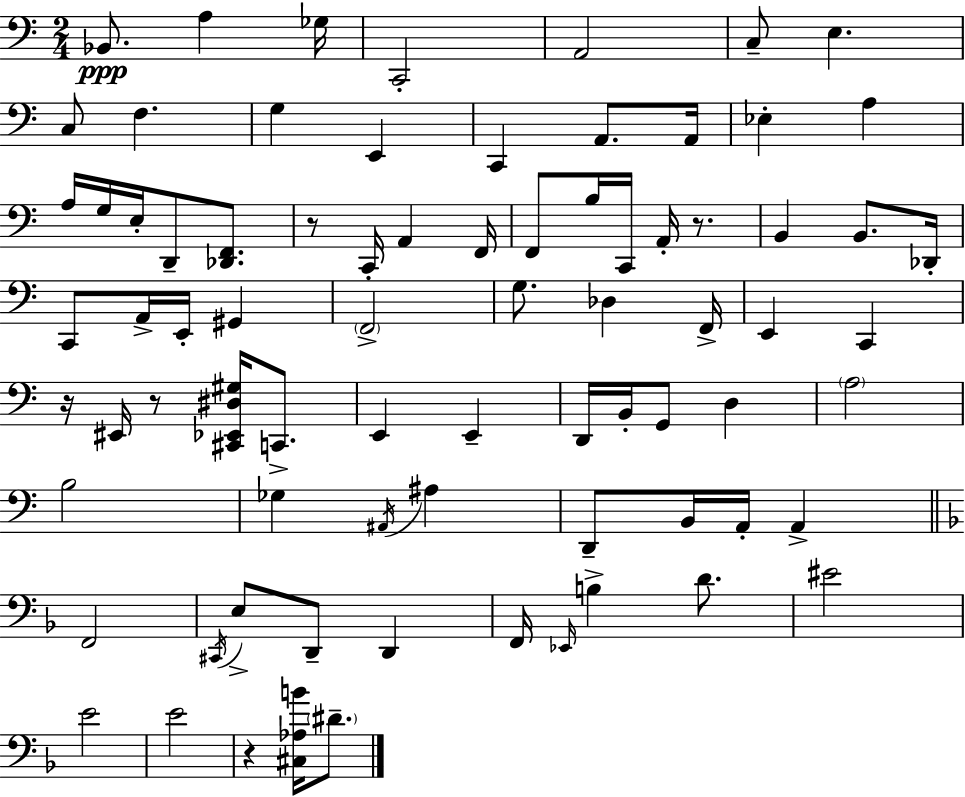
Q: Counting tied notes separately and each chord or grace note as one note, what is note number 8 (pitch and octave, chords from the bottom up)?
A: C3